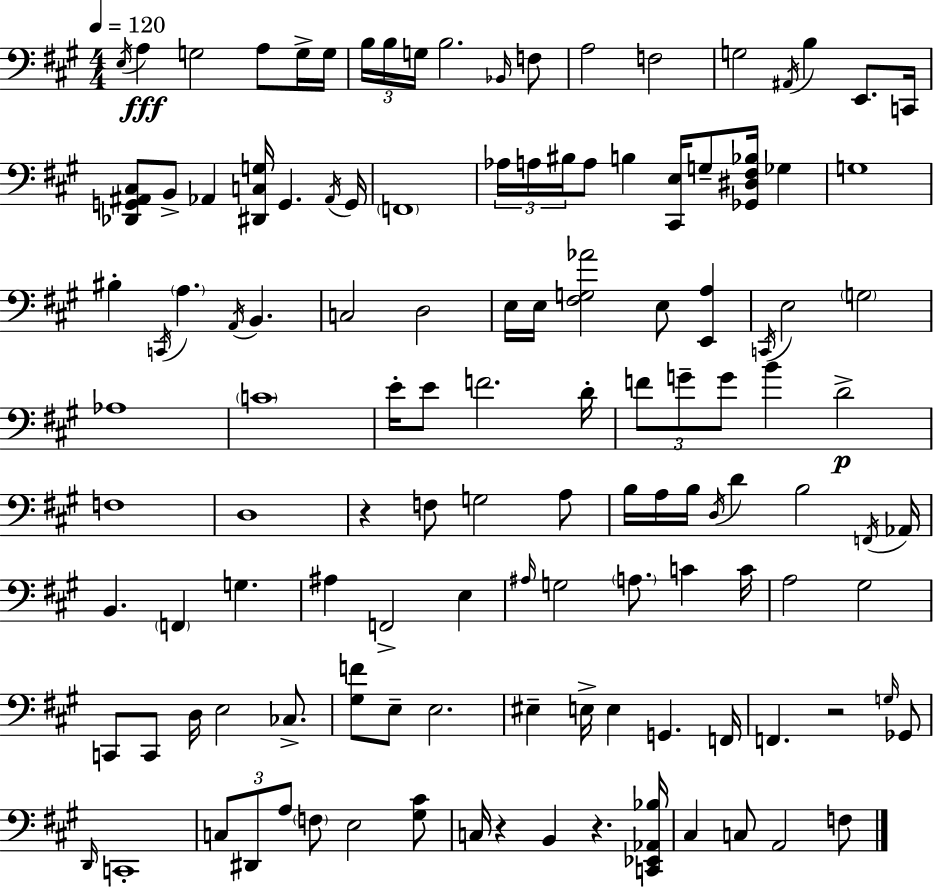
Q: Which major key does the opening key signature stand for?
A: A major